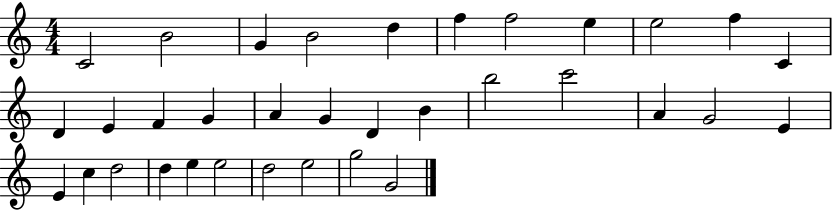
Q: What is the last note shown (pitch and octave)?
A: G4